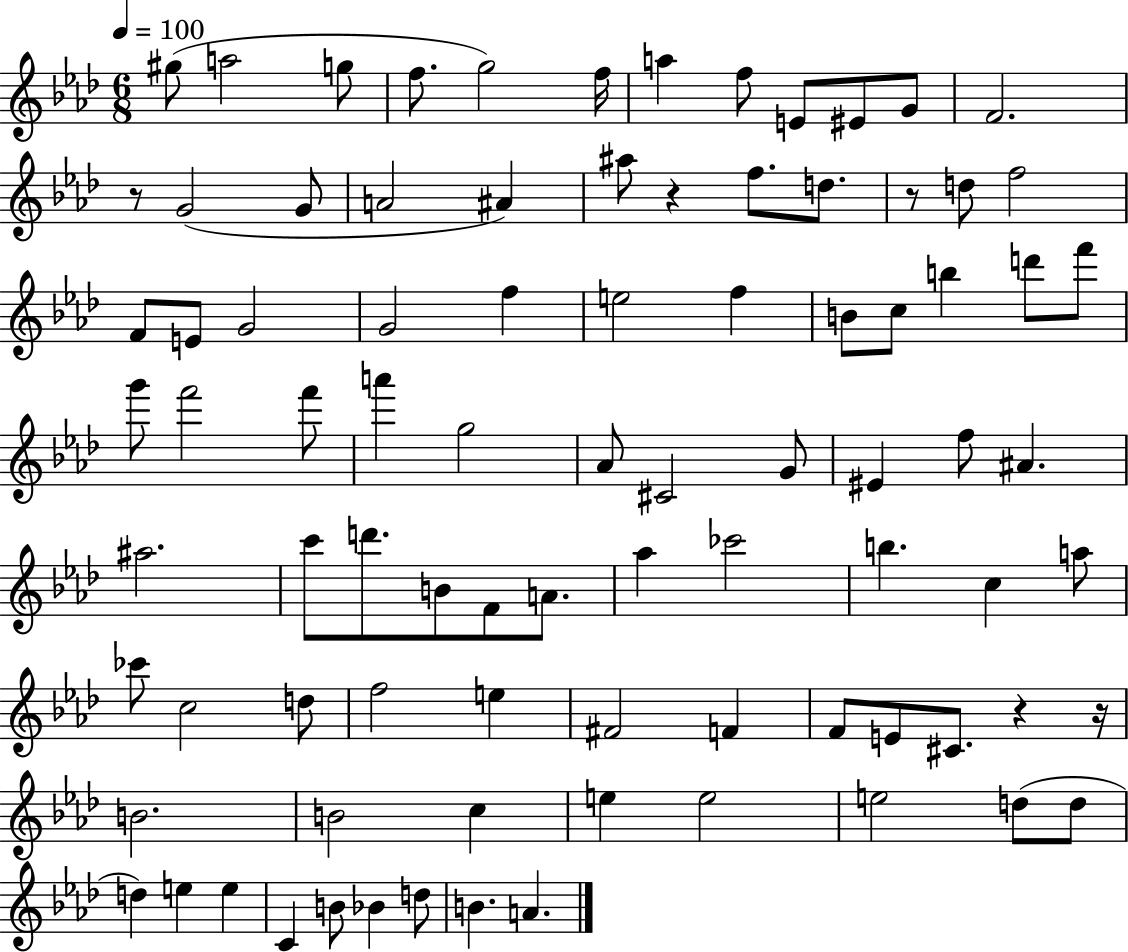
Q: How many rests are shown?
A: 5